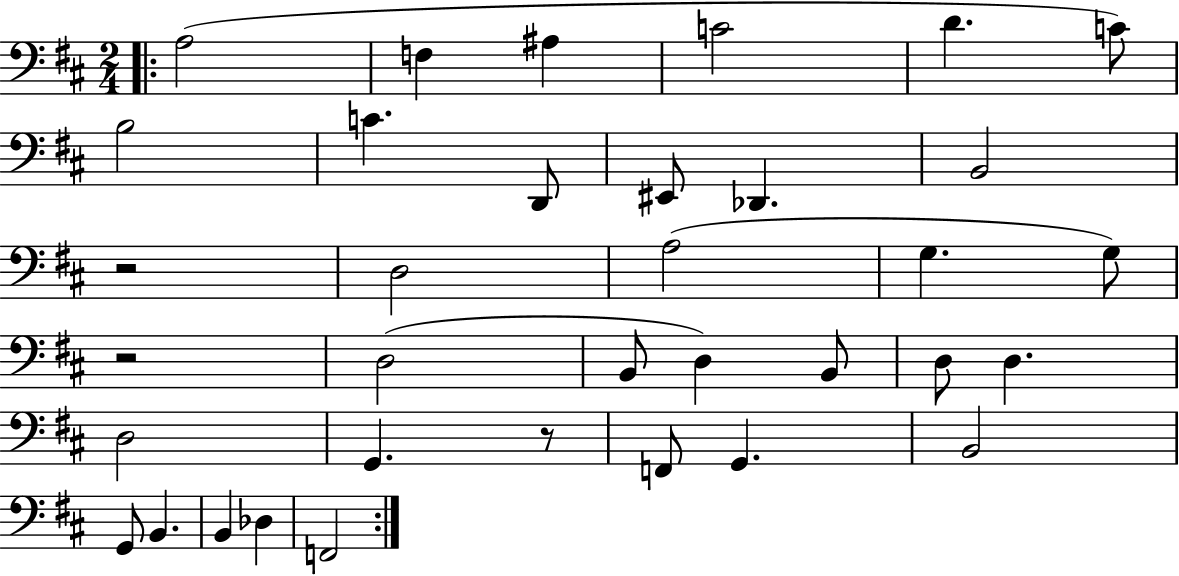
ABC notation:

X:1
T:
M:2/4
L:1/8
K:D clef=bass
|: (A,4 | =F,2 ^A,2 | =C4 | D3 =C) |
B,4 | =C3 D,, | ^E,, _D,,3 | B,,4 |
z4 | D,4 | (A,4 | G,3 G,) |
z4 | (D,4 | B,, D,2) B,, | D, D,3 |
D,4 | G,,3 z | =F,, G,,3 | B,,4 |
G,, B,,3 | B,,2 _D,2 | =F,,4 :|